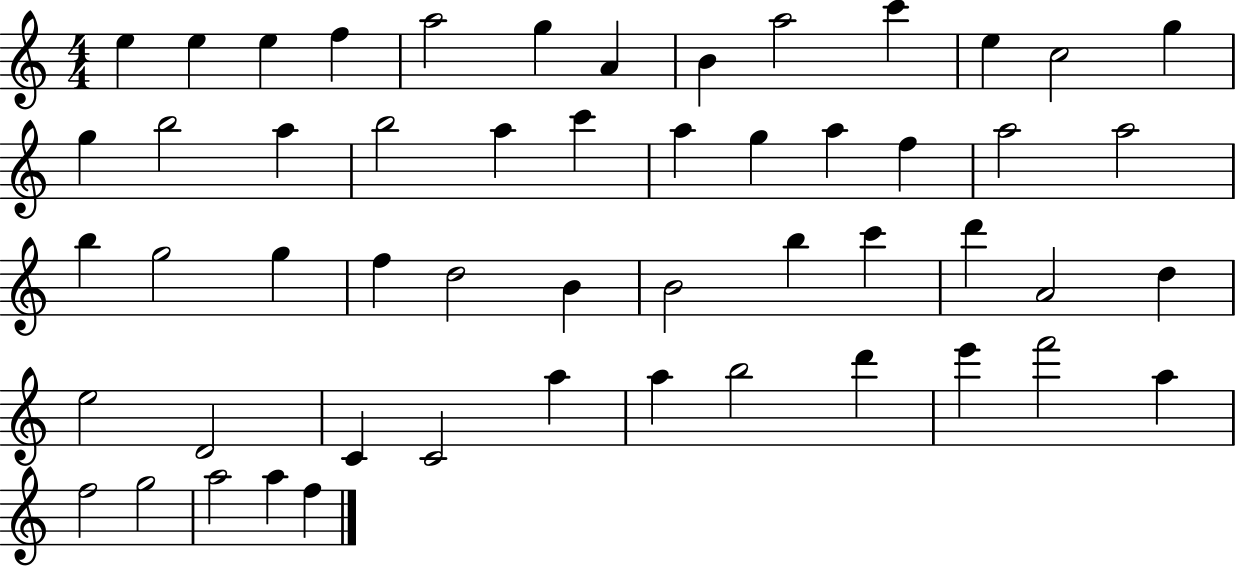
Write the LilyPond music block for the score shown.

{
  \clef treble
  \numericTimeSignature
  \time 4/4
  \key c \major
  e''4 e''4 e''4 f''4 | a''2 g''4 a'4 | b'4 a''2 c'''4 | e''4 c''2 g''4 | \break g''4 b''2 a''4 | b''2 a''4 c'''4 | a''4 g''4 a''4 f''4 | a''2 a''2 | \break b''4 g''2 g''4 | f''4 d''2 b'4 | b'2 b''4 c'''4 | d'''4 a'2 d''4 | \break e''2 d'2 | c'4 c'2 a''4 | a''4 b''2 d'''4 | e'''4 f'''2 a''4 | \break f''2 g''2 | a''2 a''4 f''4 | \bar "|."
}